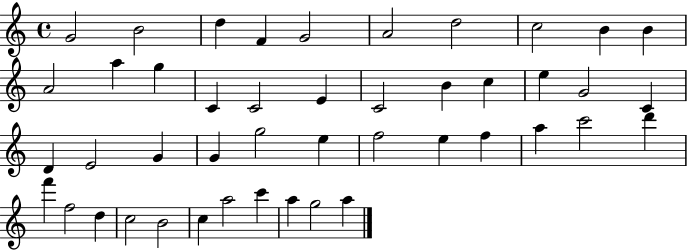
X:1
T:
M:C
L:1/8
K:C
G4 B4 | d2 F2 G4 | A4 d4 | c4 B2 B2 |
A4 a2 g2 | C2 C4 E2 | C4 B2 c2 | e2 G4 C2 |
D2 E4 G2 | G2 g4 e2 | f4 e2 f2 | a2 c'4 d'2 |
f'2 f4 d2 | c4 B4 | c2 a4 c'2 | a2 g4 a2 |]